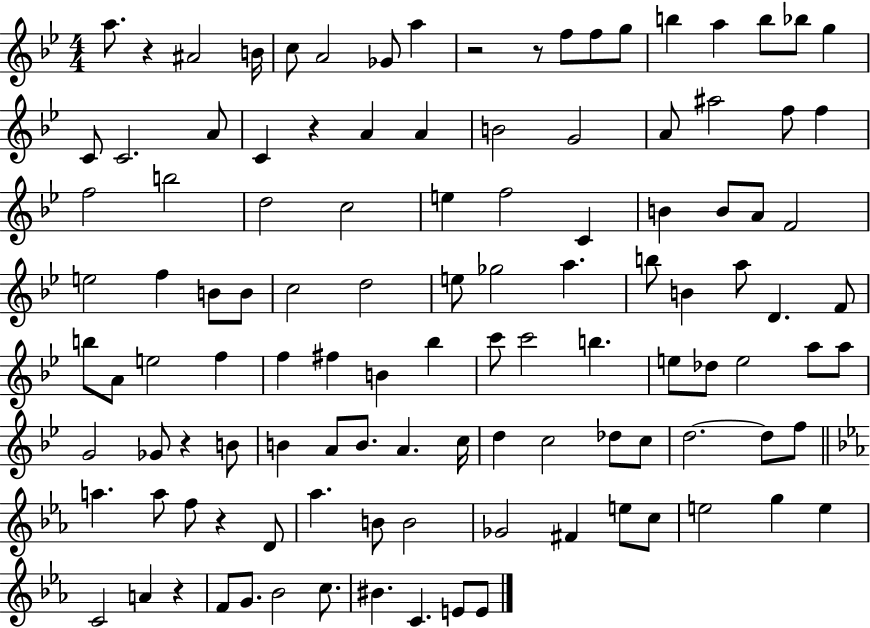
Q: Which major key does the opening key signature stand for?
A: Bb major